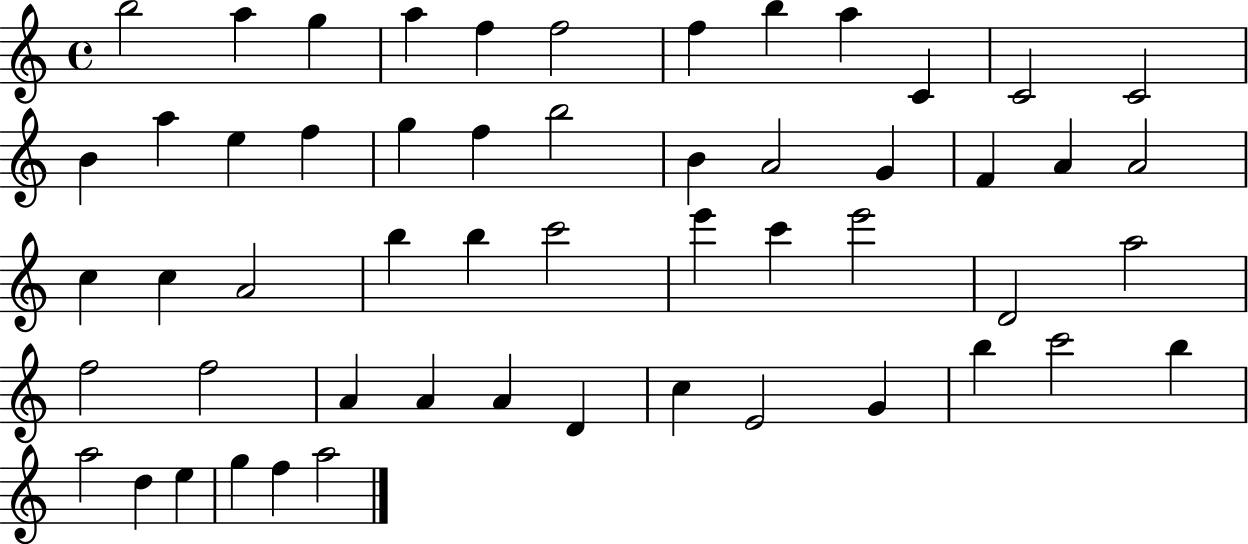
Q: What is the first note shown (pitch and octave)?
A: B5